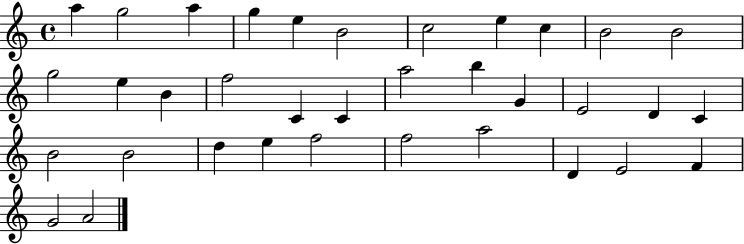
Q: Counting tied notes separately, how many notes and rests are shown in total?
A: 35